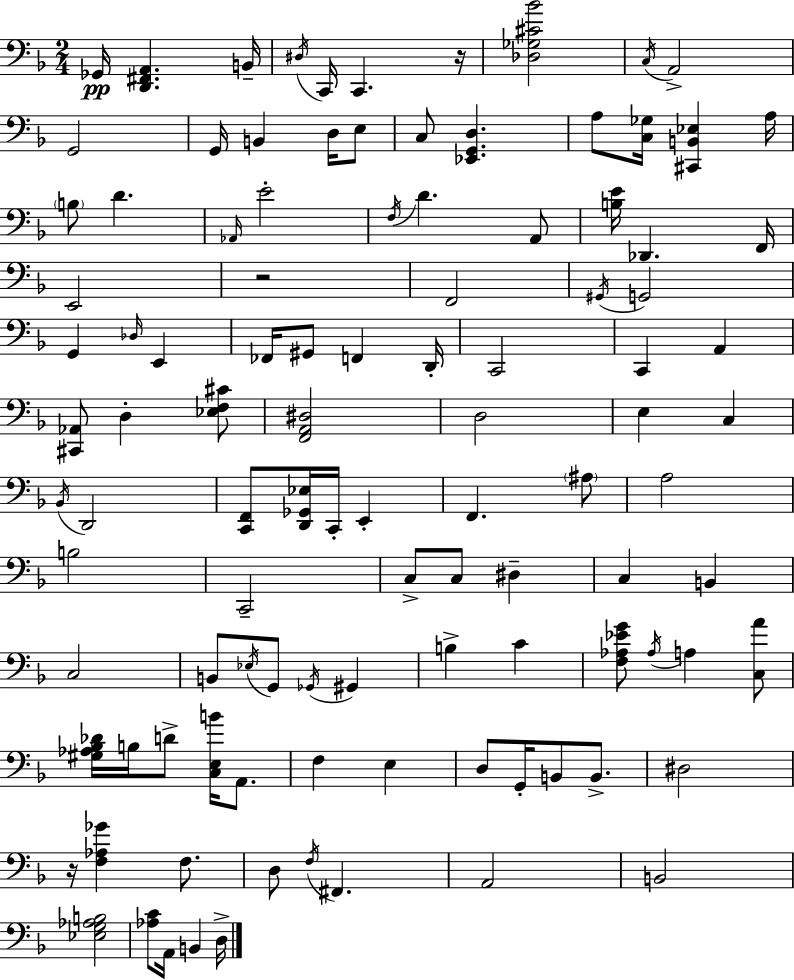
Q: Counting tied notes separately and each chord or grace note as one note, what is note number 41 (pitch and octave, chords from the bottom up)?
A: D2